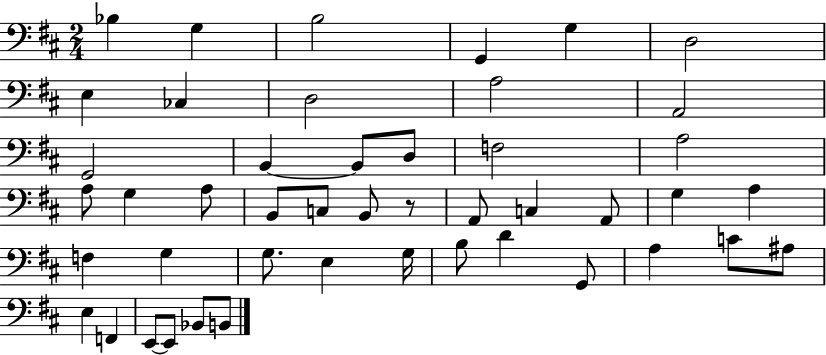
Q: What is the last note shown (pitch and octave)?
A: B2